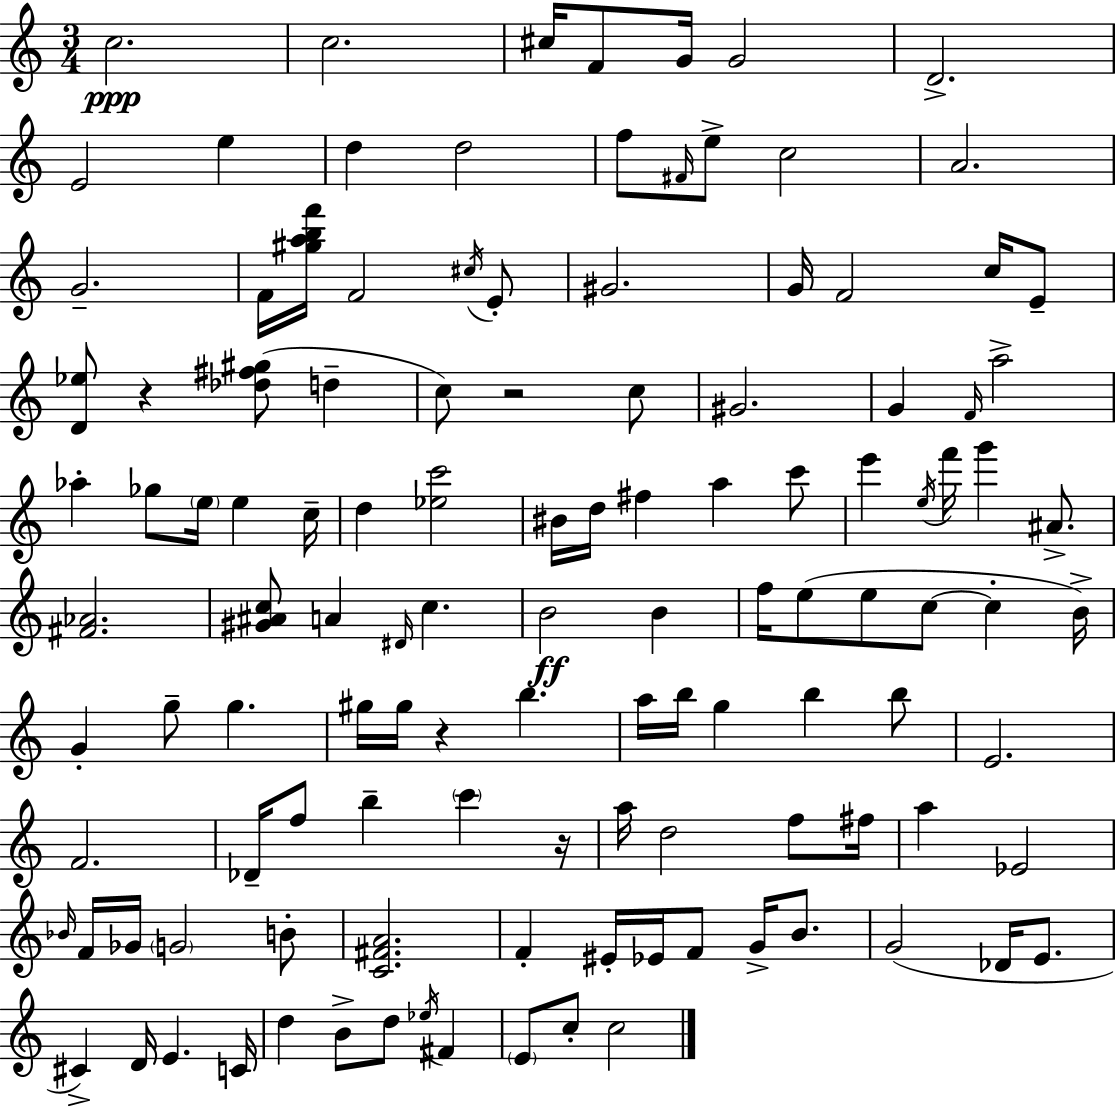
C5/h. C5/h. C#5/s F4/e G4/s G4/h D4/h. E4/h E5/q D5/q D5/h F5/e {F#4/s} E5/e C5/h A4/h. G4/h. F4/s [G#5,A5,B5,F6]/s F4/h {C#5/s} E4/e G#4/h. G4/s F4/h C5/s E4/e [D4,Eb5]/e R/q [Db5,F#5,G#5]/e D5/q C5/e R/h C5/e G#4/h. G4/q {F4/s} A5/h Ab5/q Gb5/e E5/s E5/q C5/s D5/q [Eb5,C6]/h B#4/s D5/s F#5/q A5/q C6/e E6/q {E5/s} F6/s G6/q A#4/e. [F#4,Ab4]/h. [G#4,A#4,C5]/e A4/q {D#4/s} C5/q. B4/h B4/q F5/s E5/e E5/e C5/e C5/q B4/s G4/q G5/e G5/q. G#5/s G#5/s R/q B5/q. A5/s B5/s G5/q B5/q B5/e E4/h. F4/h. Db4/s F5/e B5/q C6/q R/s A5/s D5/h F5/e F#5/s A5/q Eb4/h {Bb4/s} F4/s Gb4/s G4/h B4/e [C4,F#4,A4]/h. F4/q E#4/s Eb4/s F4/e G4/s B4/e. G4/h Db4/s E4/e. C#4/q D4/s E4/q. C4/s D5/q B4/e D5/e {Eb5/s} F#4/q E4/e C5/e C5/h